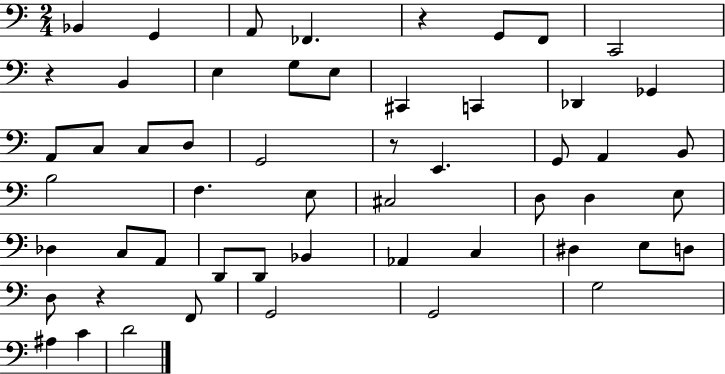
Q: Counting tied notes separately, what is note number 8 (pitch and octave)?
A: B2